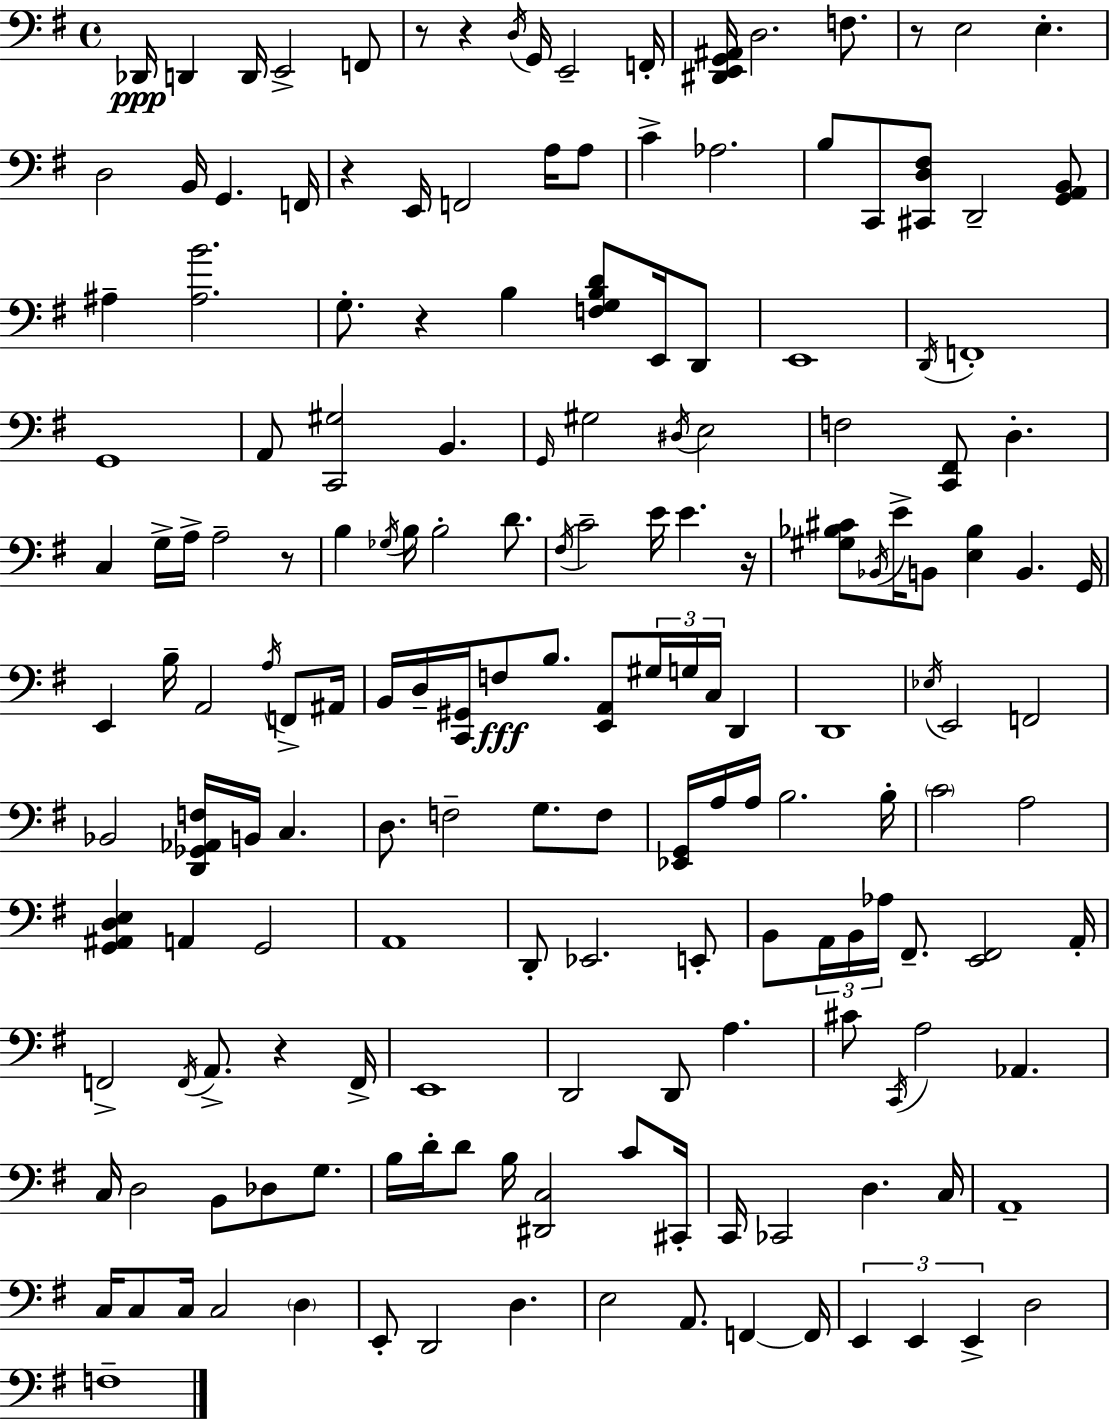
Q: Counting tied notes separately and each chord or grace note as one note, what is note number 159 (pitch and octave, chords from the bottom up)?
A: F2